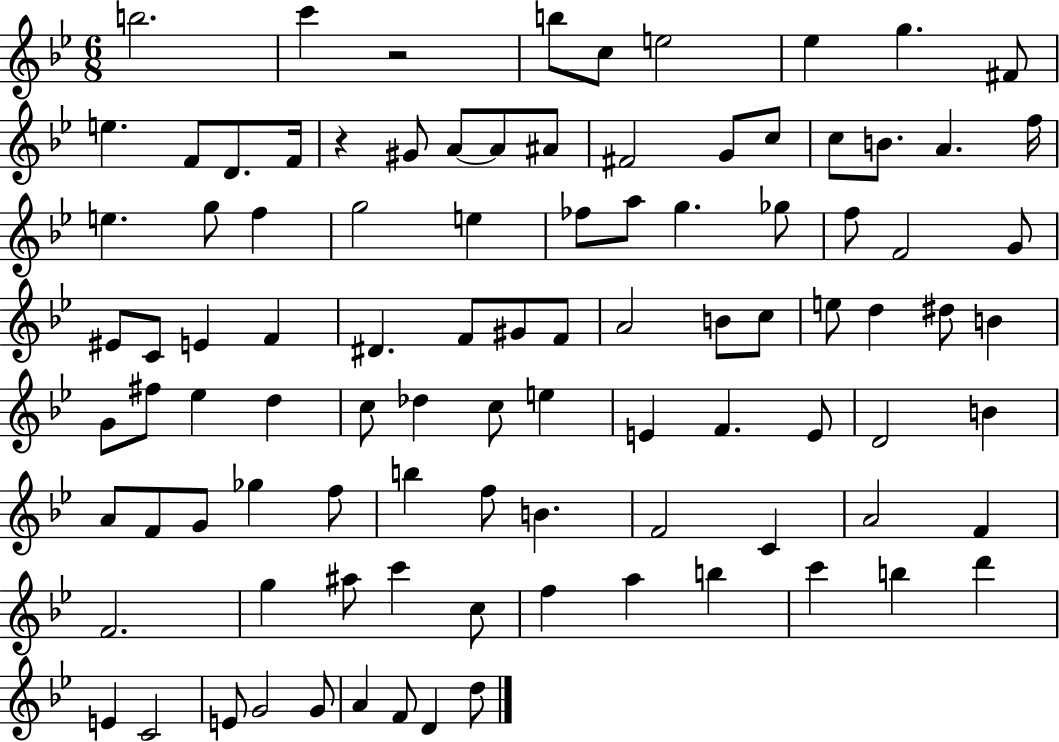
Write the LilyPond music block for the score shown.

{
  \clef treble
  \numericTimeSignature
  \time 6/8
  \key bes \major
  b''2. | c'''4 r2 | b''8 c''8 e''2 | ees''4 g''4. fis'8 | \break e''4. f'8 d'8. f'16 | r4 gis'8 a'8~ a'8 ais'8 | fis'2 g'8 c''8 | c''8 b'8. a'4. f''16 | \break e''4. g''8 f''4 | g''2 e''4 | fes''8 a''8 g''4. ges''8 | f''8 f'2 g'8 | \break eis'8 c'8 e'4 f'4 | dis'4. f'8 gis'8 f'8 | a'2 b'8 c''8 | e''8 d''4 dis''8 b'4 | \break g'8 fis''8 ees''4 d''4 | c''8 des''4 c''8 e''4 | e'4 f'4. e'8 | d'2 b'4 | \break a'8 f'8 g'8 ges''4 f''8 | b''4 f''8 b'4. | f'2 c'4 | a'2 f'4 | \break f'2. | g''4 ais''8 c'''4 c''8 | f''4 a''4 b''4 | c'''4 b''4 d'''4 | \break e'4 c'2 | e'8 g'2 g'8 | a'4 f'8 d'4 d''8 | \bar "|."
}